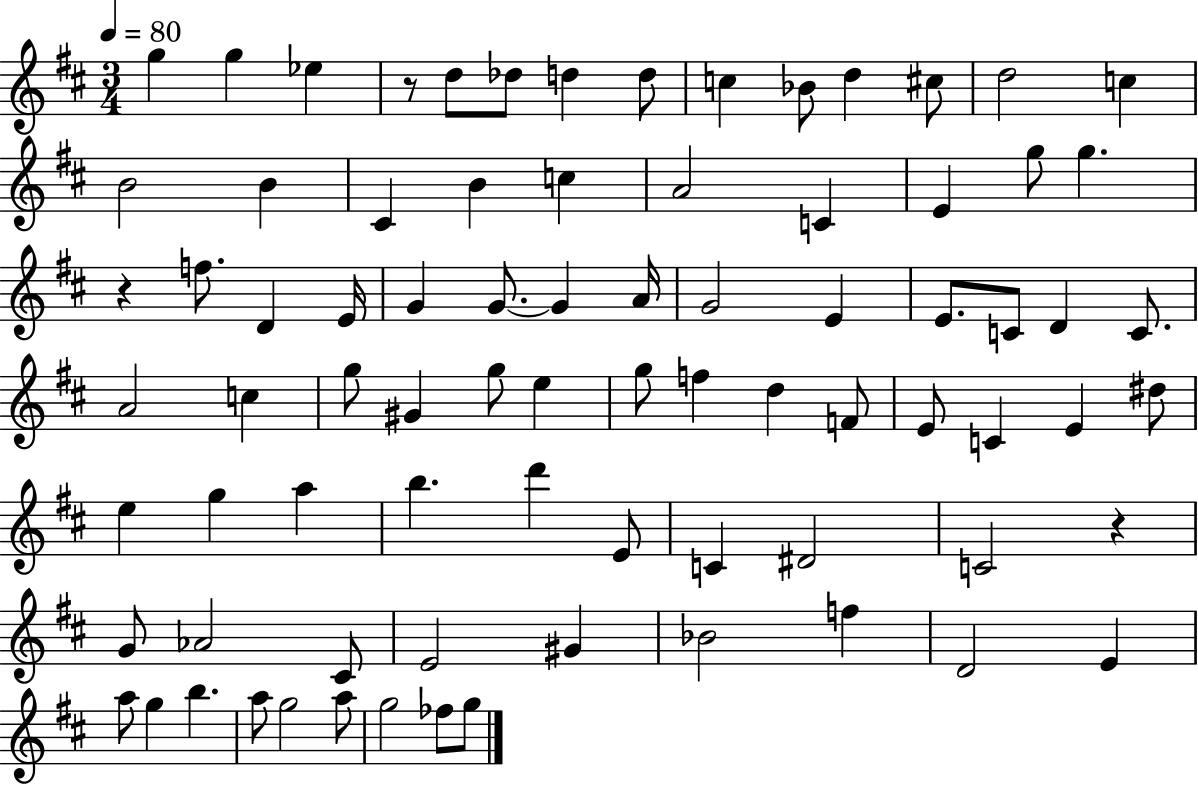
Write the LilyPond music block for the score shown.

{
  \clef treble
  \numericTimeSignature
  \time 3/4
  \key d \major
  \tempo 4 = 80
  g''4 g''4 ees''4 | r8 d''8 des''8 d''4 d''8 | c''4 bes'8 d''4 cis''8 | d''2 c''4 | \break b'2 b'4 | cis'4 b'4 c''4 | a'2 c'4 | e'4 g''8 g''4. | \break r4 f''8. d'4 e'16 | g'4 g'8.~ g'4 a'16 | g'2 e'4 | e'8. c'8 d'4 c'8. | \break a'2 c''4 | g''8 gis'4 g''8 e''4 | g''8 f''4 d''4 f'8 | e'8 c'4 e'4 dis''8 | \break e''4 g''4 a''4 | b''4. d'''4 e'8 | c'4 dis'2 | c'2 r4 | \break g'8 aes'2 cis'8 | e'2 gis'4 | bes'2 f''4 | d'2 e'4 | \break a''8 g''4 b''4. | a''8 g''2 a''8 | g''2 fes''8 g''8 | \bar "|."
}